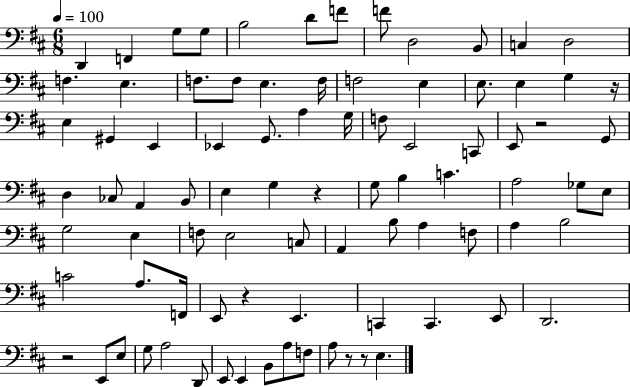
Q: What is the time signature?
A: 6/8